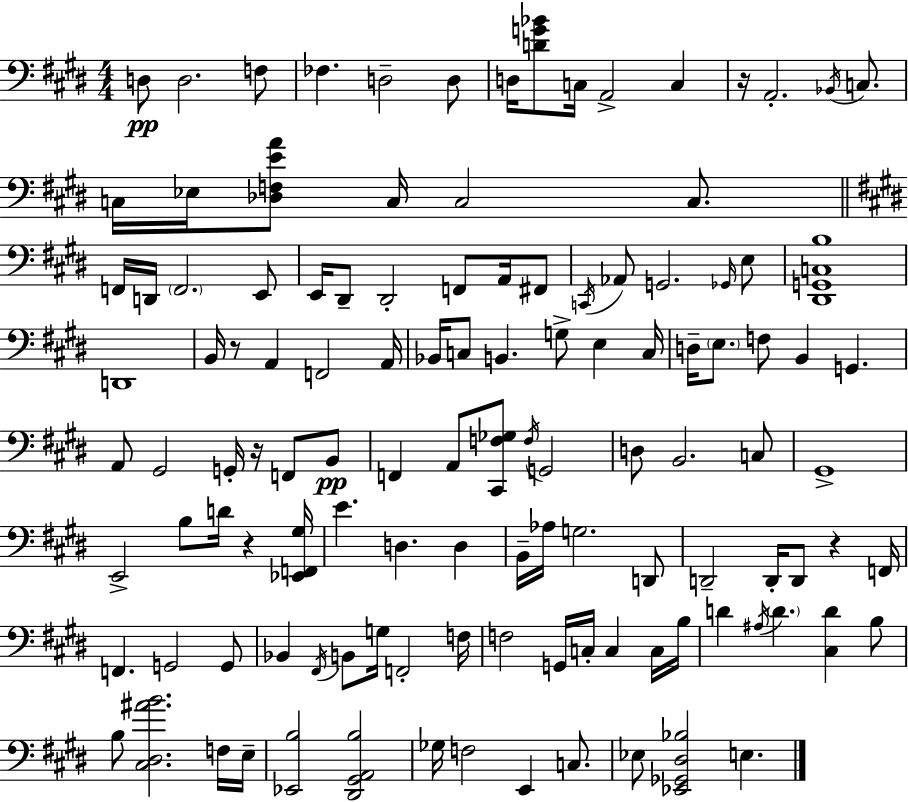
D3/e D3/h. F3/e Fb3/q. D3/h D3/e D3/s [D4,G4,Bb4]/e C3/s A2/h C3/q R/s A2/h. {Bb2/s} C3/e. C3/s Eb3/s [Db3,F3,E4,A4]/e C3/s C3/h C3/e. F2/s D2/s F2/h. E2/e E2/s D#2/e D#2/h F2/e A2/s F#2/e {C2/s} Ab2/e G2/h. {Gb2/s} E3/e [D#2,G2,C3,B3]/w D2/w B2/s R/e A2/q F2/h A2/s Bb2/s C3/e B2/q. G3/e E3/q C3/s D3/s E3/e. F3/e B2/q G2/q. A2/e G#2/h G2/s R/s F2/e B2/e F2/q A2/e [C#2,F3,Gb3]/e {F3/s} G2/h D3/e B2/h. C3/e G#2/w E2/h B3/e D4/s R/q [Eb2,F2,G#3]/s E4/q. D3/q. D3/q B2/s Ab3/s G3/h. D2/e D2/h D2/s D2/e R/q F2/s F2/q. G2/h G2/e Bb2/q {F#2/s} B2/e G3/s F2/h F3/s F3/h G2/s C3/s C3/q C3/s B3/s D4/q {A#3/s} D4/q. [C#3,D4]/q B3/e B3/e [C#3,D#3,A#4,B4]/h. F3/s E3/s [Eb2,B3]/h [D#2,G#2,A2,B3]/h Gb3/s F3/h E2/q C3/e. Eb3/e [Eb2,Gb2,D#3,Bb3]/h E3/q.